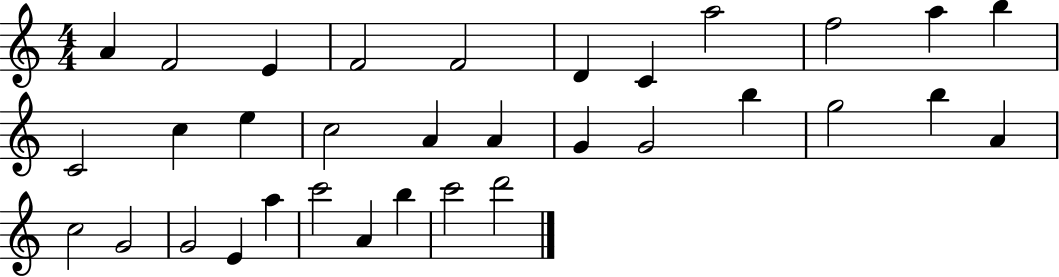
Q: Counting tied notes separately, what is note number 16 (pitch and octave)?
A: A4